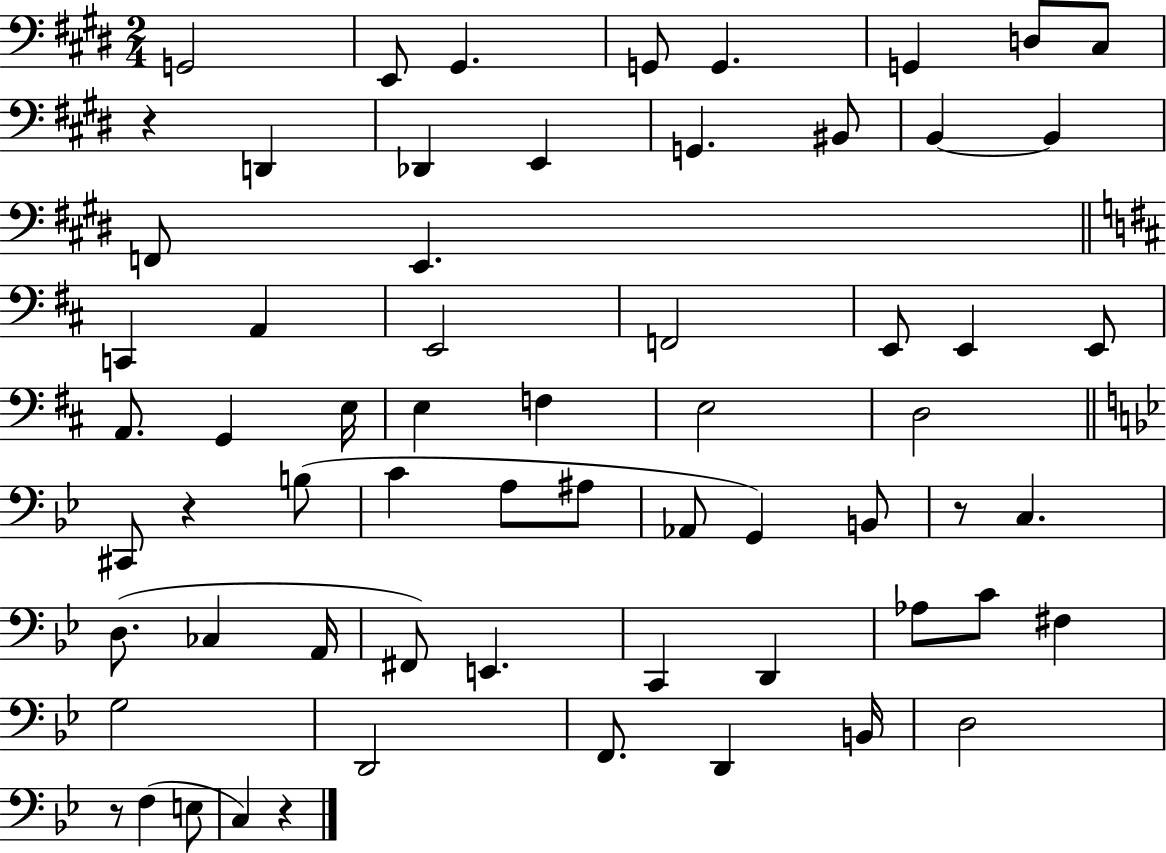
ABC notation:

X:1
T:
M:2/4
L:1/8
K:E clef=bass
=G,,4 | E,, G,,3 | =G,, =G,,3 | =G,,2 =D, C, |
z2 =D,,2 | _D,,2 E,,2 | =G,,3 ^B,, | B,,2- B,,2 |
=F,, E,,3 ||
K:Bm clef=bass
=C,,2 A,,2 | E,,4 | =F,,4 | E,, E,,2 E,, |
A,,3/2 G,,2 E,/2 | E,2 =F,2 | E,4 | D,4 ||
K:Bb clef=bass
^C,, z2 (=B, | C2 A, ^A, | _A,, G,,2) =B,, | z C,3 |
(D,3/2 _C,2 A,,/2 | ^F,,) =E,,3 | C,,2 D,,2 | _A, C ^F,2 |
G,4 | D,,4 | F,,3/2 D,,2 =B,,/2 | D,4 |
z (F,2 =E, | C,2) z2 |]